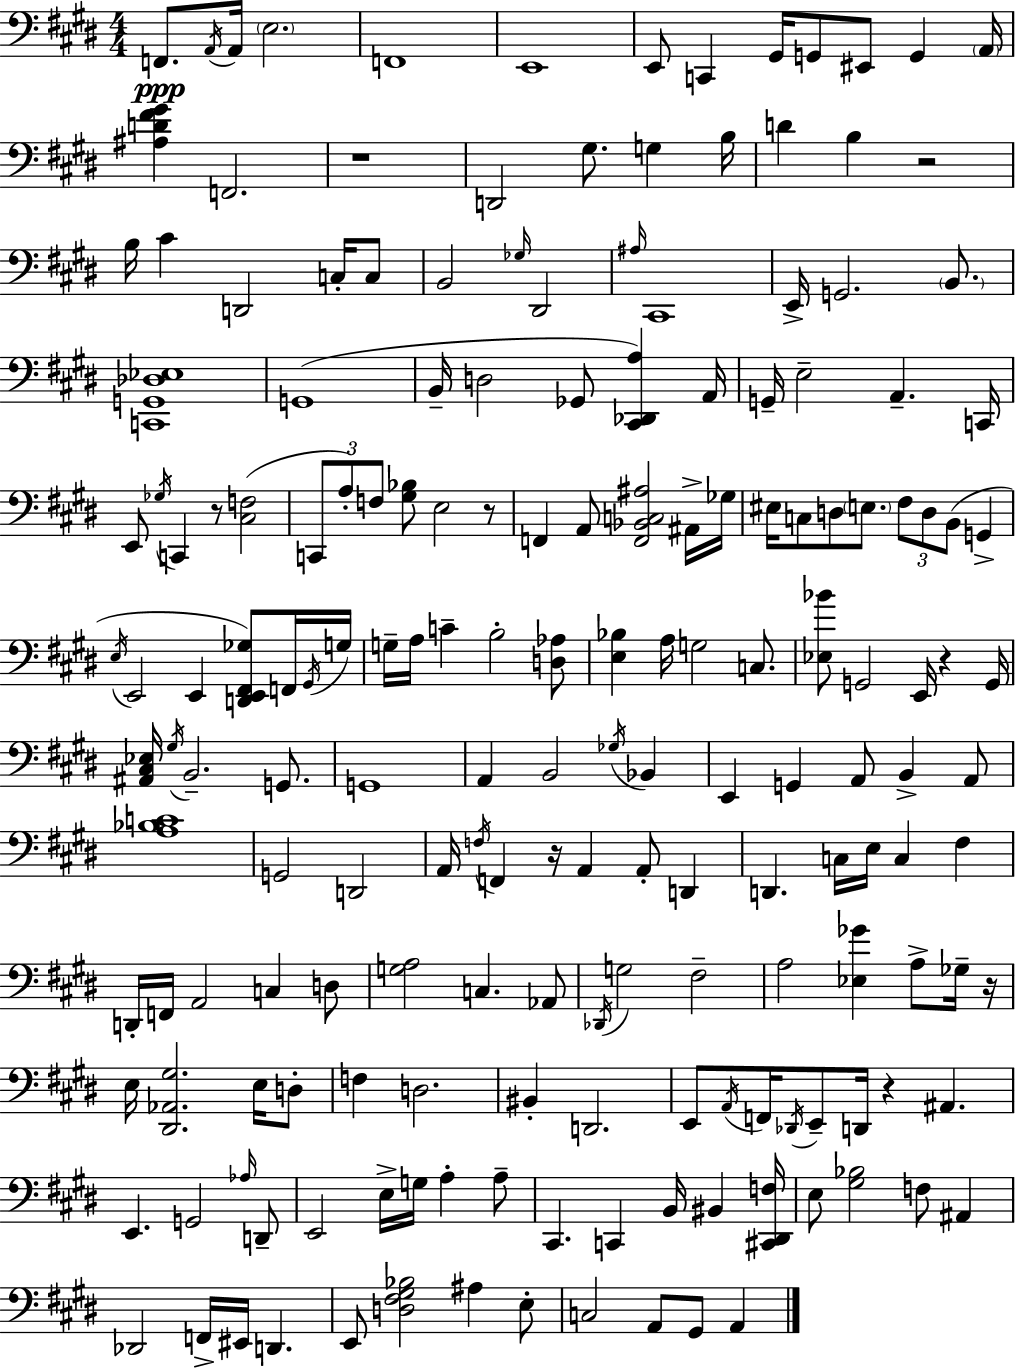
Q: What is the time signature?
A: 4/4